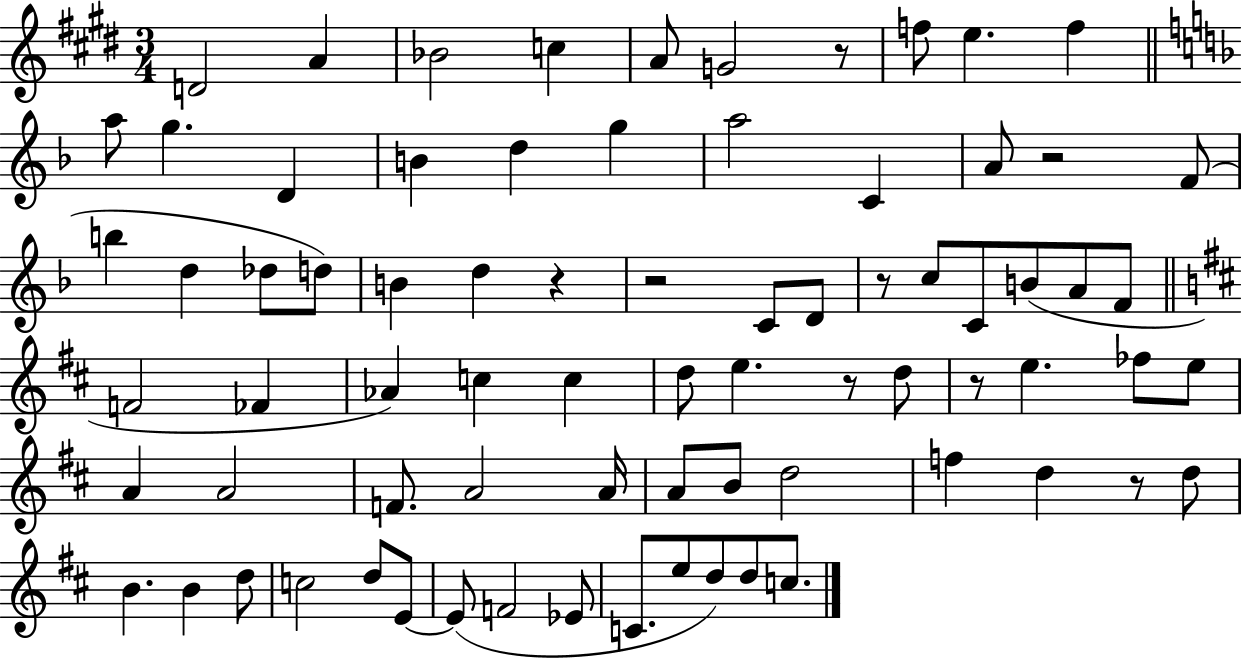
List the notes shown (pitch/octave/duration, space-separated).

D4/h A4/q Bb4/h C5/q A4/e G4/h R/e F5/e E5/q. F5/q A5/e G5/q. D4/q B4/q D5/q G5/q A5/h C4/q A4/e R/h F4/e B5/q D5/q Db5/e D5/e B4/q D5/q R/q R/h C4/e D4/e R/e C5/e C4/e B4/e A4/e F4/e F4/h Fb4/q Ab4/q C5/q C5/q D5/e E5/q. R/e D5/e R/e E5/q. Fb5/e E5/e A4/q A4/h F4/e. A4/h A4/s A4/e B4/e D5/h F5/q D5/q R/e D5/e B4/q. B4/q D5/e C5/h D5/e E4/e E4/e F4/h Eb4/e C4/e. E5/e D5/e D5/e C5/e.